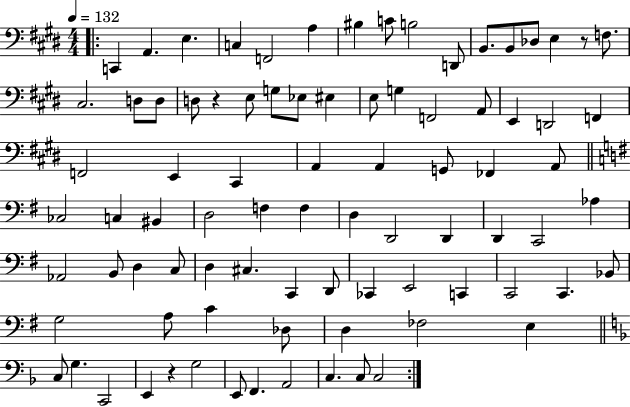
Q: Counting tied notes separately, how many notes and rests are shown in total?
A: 85